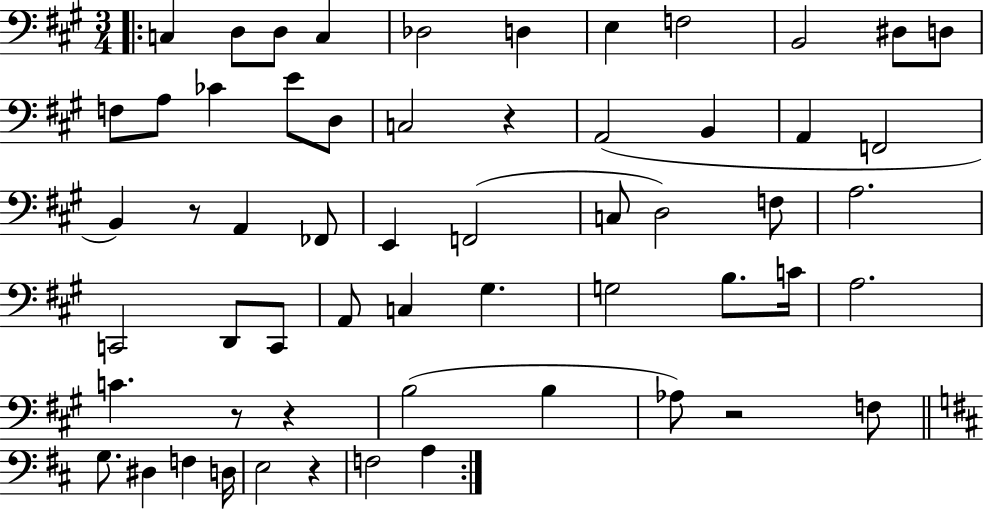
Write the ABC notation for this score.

X:1
T:
M:3/4
L:1/8
K:A clef=bass
|: =C,2 D, D, =C,2 | _D,4 =D,2 | E,2 =F,4 | B,,4 ^D, =D, |
=F, A, _C2 E D, | =C,4 z2 | (A,,4 B,,2 | A,,2 =F,,4 |
B,,2) z A,,2 _F,, | E,,2 (=F,,4 | =C, D,4) =F, | A,6 |
=C,,4 D,, =C,, | A,, =C,2 G,3 | =G,4 B,3/2 =C/2 | A,6 |
=C3 z z2 | (B,4 B,2 | _A,) z4 =F, ||
K:D clef=bass
G,3/2 ^D,2 =F,2 =D,/2 | E,4 z2 | =F,4 A,2 :|